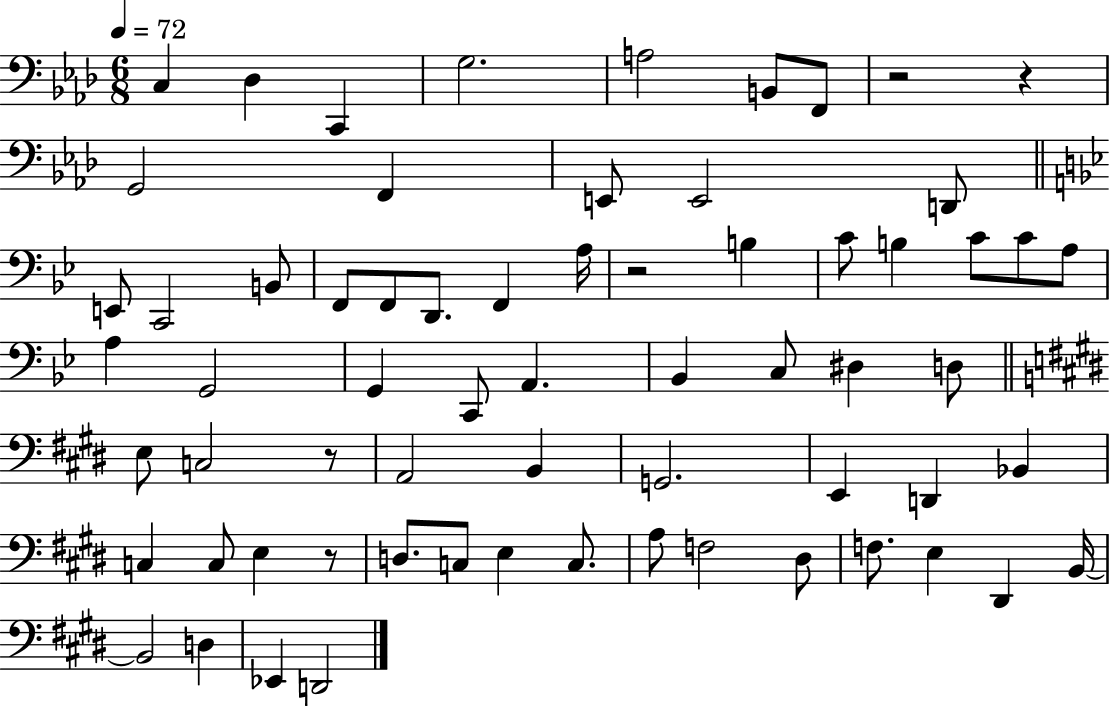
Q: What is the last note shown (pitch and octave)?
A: D2